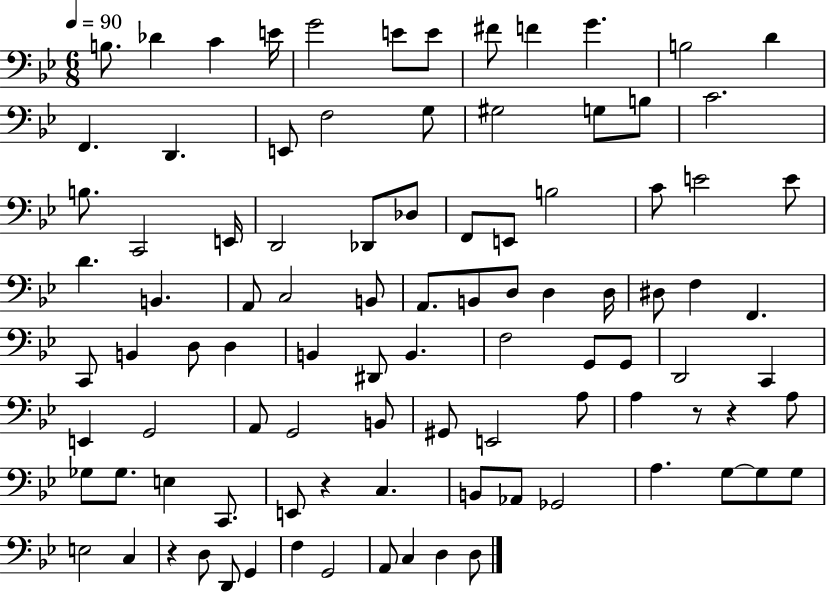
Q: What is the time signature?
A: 6/8